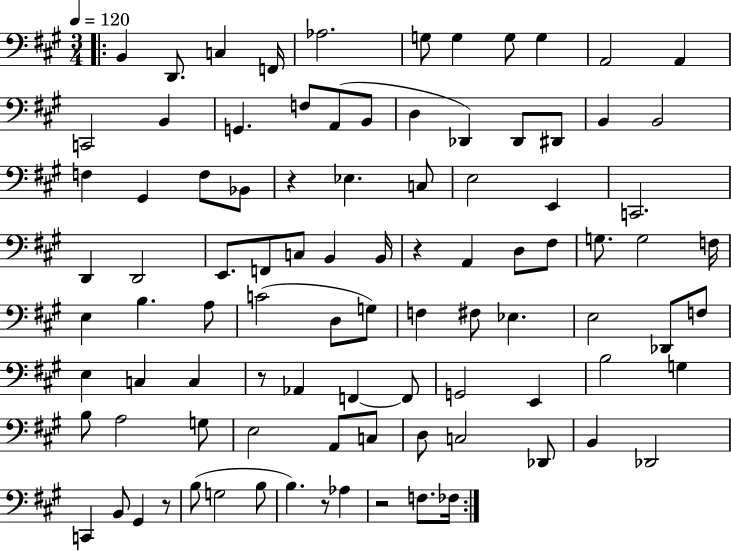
X:1
T:
M:3/4
L:1/8
Q:1/4=120
K:A clef=bass
|: B,,2 D,,3/2 =C,2 =F,,/2 | _A,6 | =G, =G,2 =G, =G,2 | A,,4 A,,2 |
=C,,4 B,,2 | =G,,3 =F, (A,, B,, | D,2 _D,,2) _D,, ^D,, | B,,2 B,,4 |
=F,2 G,,2 =F, _B,, | z2 _E,3 =C, | E,4 E,,2 | =C,,6 |
D,,2 D,,4 | E,,3/2 =F,, =C, B,,2 B,,/2 | z2 A,,2 D, F, | =G,3/2 =G,4 =F,/2 |
E,2 B,3 A, | (=C4 D, =G,) | =F,2 ^F, _E,3 | E,4 _D,, =F, |
E,2 =C,2 =C,2 | z _A,,2 =F,,2- =F,, | =G,,4 E,,2 | B,4 =G,2 |
B, A,4 =G, | E,4 A,, =C, | D, =C,4 _D,, | B,,2 _D,,4 |
=C,,2 B,, G,,2 z | (B, =G,4 B, | B,3) z _A,2 | z4 =F,3/2 _F,/2 :|